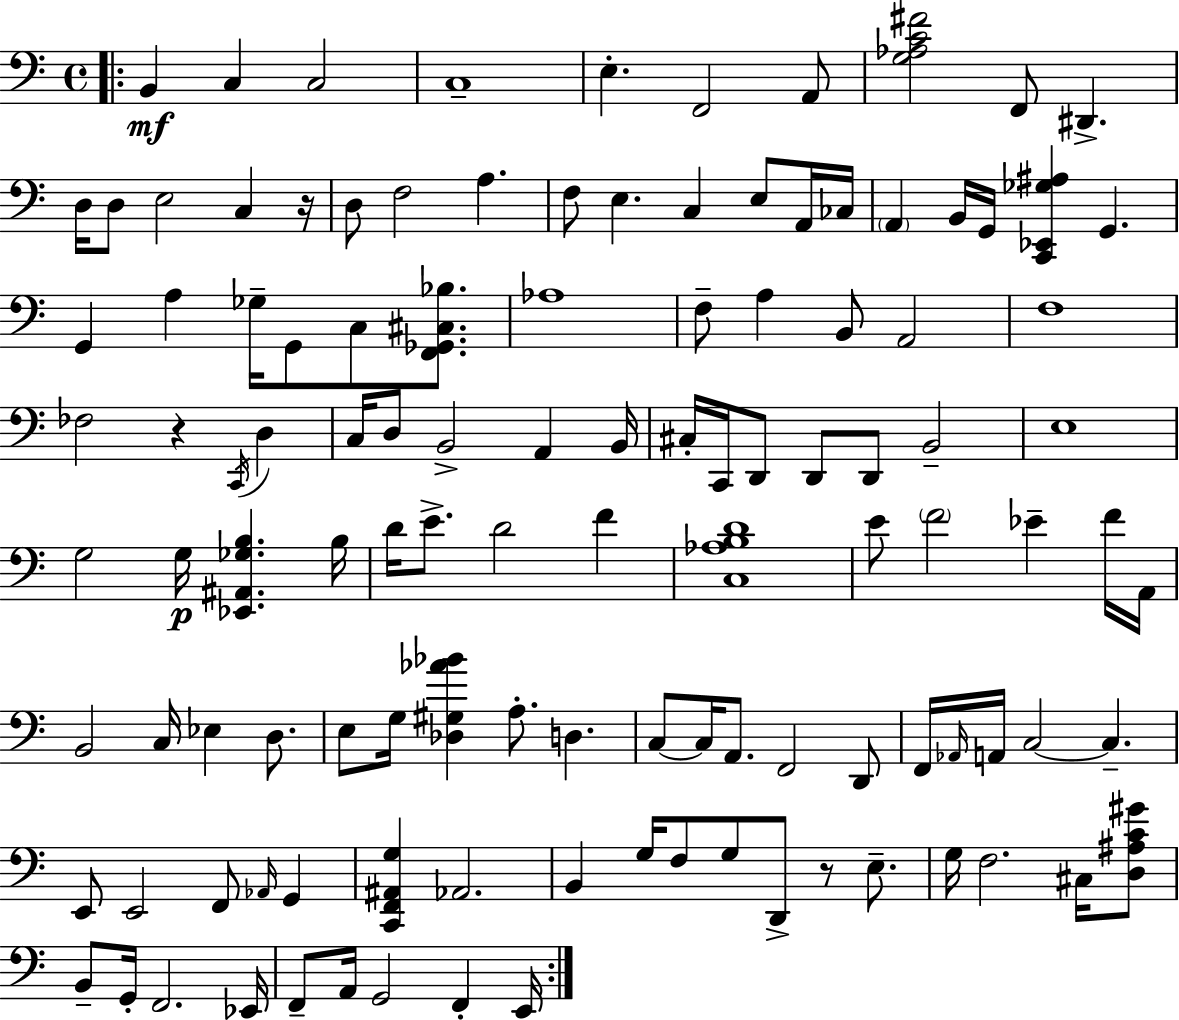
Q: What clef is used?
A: bass